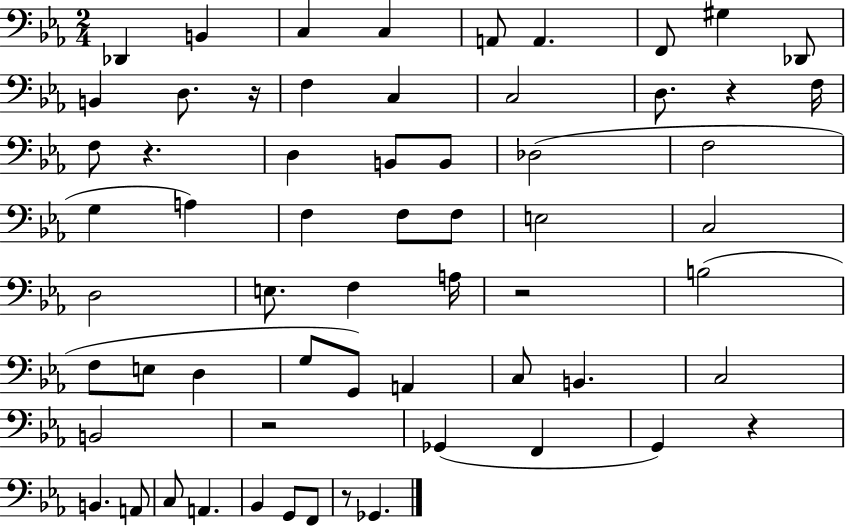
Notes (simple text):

Db2/q B2/q C3/q C3/q A2/e A2/q. F2/e G#3/q Db2/e B2/q D3/e. R/s F3/q C3/q C3/h D3/e. R/q F3/s F3/e R/q. D3/q B2/e B2/e Db3/h F3/h G3/q A3/q F3/q F3/e F3/e E3/h C3/h D3/h E3/e. F3/q A3/s R/h B3/h F3/e E3/e D3/q G3/e G2/e A2/q C3/e B2/q. C3/h B2/h R/h Gb2/q F2/q G2/q R/q B2/q. A2/e C3/e A2/q. Bb2/q G2/e F2/e R/e Gb2/q.